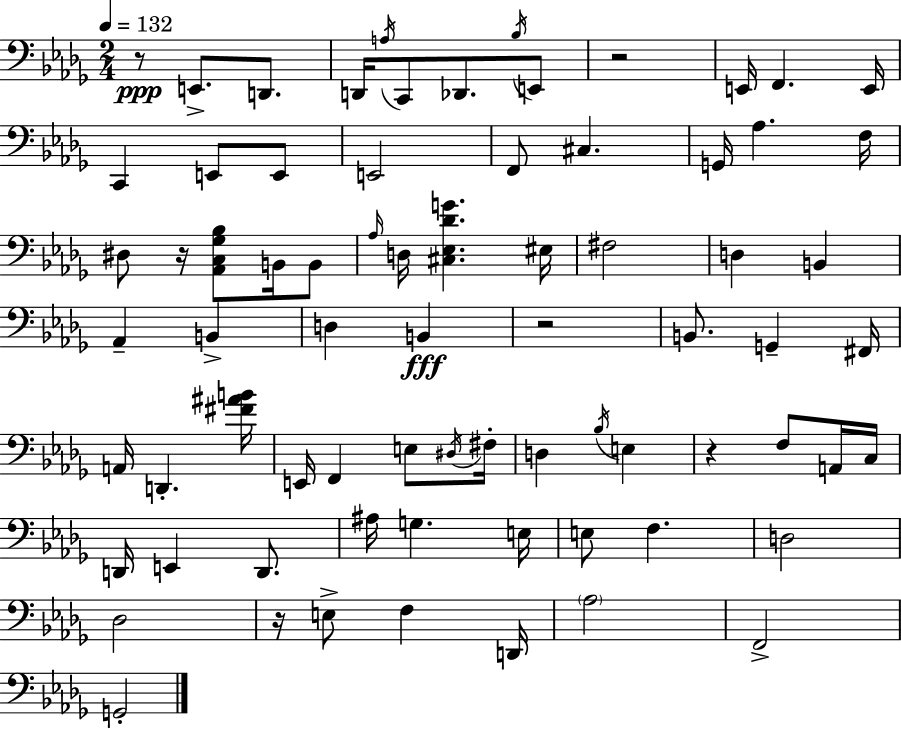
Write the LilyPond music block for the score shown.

{
  \clef bass
  \numericTimeSignature
  \time 2/4
  \key bes \minor
  \tempo 4 = 132
  r8\ppp e,8.-> d,8. | d,16 \acciaccatura { a16 } c,8 des,8. \acciaccatura { bes16 } e,8 | r2 | e,16 f,4. e,16 | \break c,4 e,8 e,8 | e,2 | f,8 cis4. | g,16 aes4. f16 | \break dis8 r16 <aes, c ges bes>8 b,16 b,8 | \grace { aes16 } d16 <cis ees des' g'>4. eis16 | fis2 | d4 b,4 | \break aes,4-- b,4-> | d4 b,4\fff | r2 | b,8. g,4-- fis,16 | \break a,16 d,4.-. <fis' ais' b'>16 | e,16 f,4 e8 \acciaccatura { dis16 } fis16-. | d4 \acciaccatura { bes16 } e4 | r4 f8 a,16 c16 | \break d,16 e,4 d,8. | ais16 g4. e16 | e8 f4. | d2 | \break des2 | r16 e8-> f4 d,16 | \parenthesize aes2 | f,2-> | \break g,2-. | \bar "|."
}